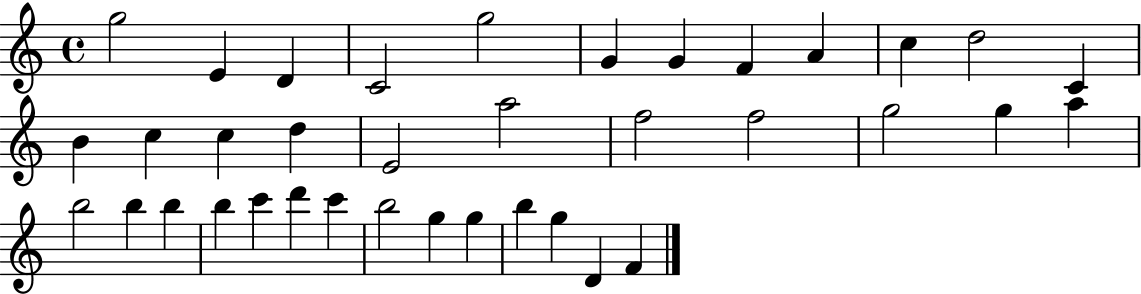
X:1
T:
M:C
L:1/8
K:C
g4 E2 D2 | C4 g4 | G2 G2 F2 A2 | c2 d4 C2 |
B2 c2 c2 d2 | E4 a4 | f4 f4 | g4 g2 a2 |
b4 b2 b2 | b2 c'2 d'2 c'2 | b4 g2 g2 | b2 g2 D2 F2 |]